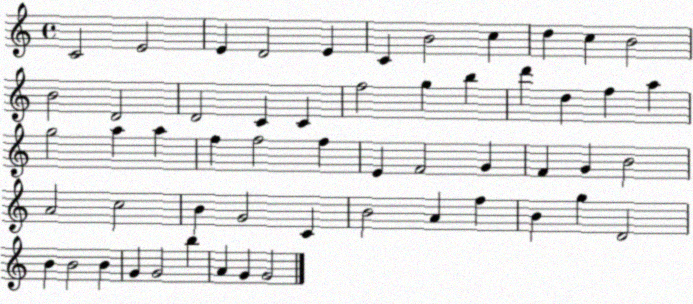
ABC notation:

X:1
T:
M:C
L:1/8
K:C
C4 E4 | E2 D4 E2 | C2 B4 c2 | d2 c2 B4 |
B4 D4 | D4 C2 C2 | f4 g2 b2 | d'2 d2 f2 a2 |
g4 a2 a2 | f2 f4 f2 | E2 F4 G2 | F2 G2 B4 |
A4 c4 | B2 G4 C2 | B4 A2 f2 | B2 g2 D4 |
B2 B4 B2 | G2 G4 b2 | A2 G2 G4 |]